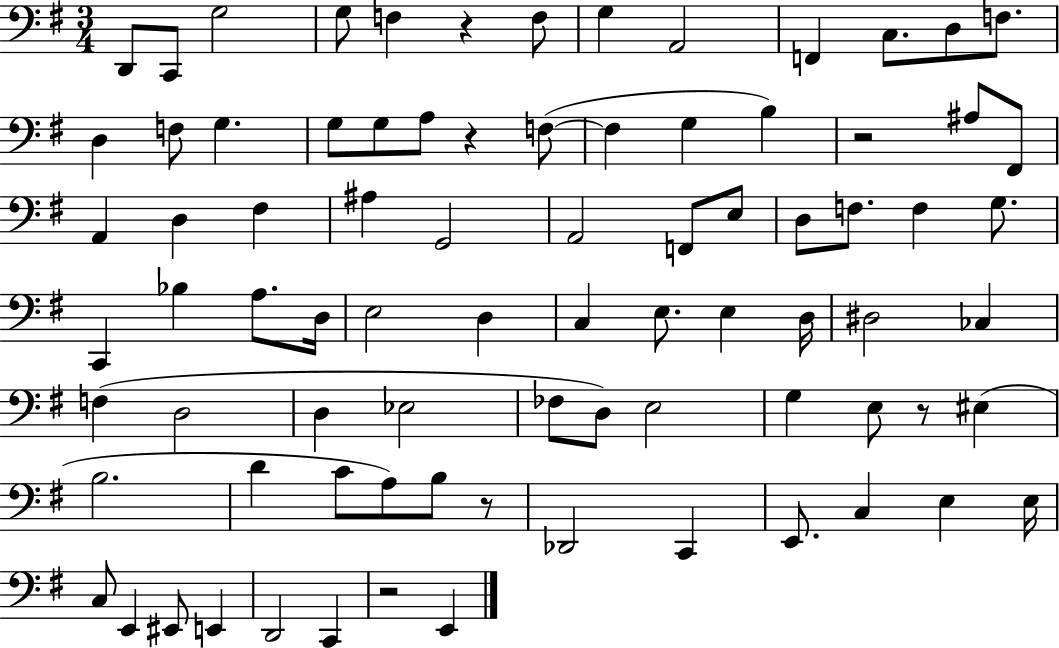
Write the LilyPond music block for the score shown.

{
  \clef bass
  \numericTimeSignature
  \time 3/4
  \key g \major
  d,8 c,8 g2 | g8 f4 r4 f8 | g4 a,2 | f,4 c8. d8 f8. | \break d4 f8 g4. | g8 g8 a8 r4 f8~( | f4 g4 b4) | r2 ais8 fis,8 | \break a,4 d4 fis4 | ais4 g,2 | a,2 f,8 e8 | d8 f8. f4 g8. | \break c,4 bes4 a8. d16 | e2 d4 | c4 e8. e4 d16 | dis2 ces4 | \break f4( d2 | d4 ees2 | fes8 d8) e2 | g4 e8 r8 eis4( | \break b2. | d'4 c'8 a8) b8 r8 | des,2 c,4 | e,8. c4 e4 e16 | \break c8 e,4 eis,8 e,4 | d,2 c,4 | r2 e,4 | \bar "|."
}